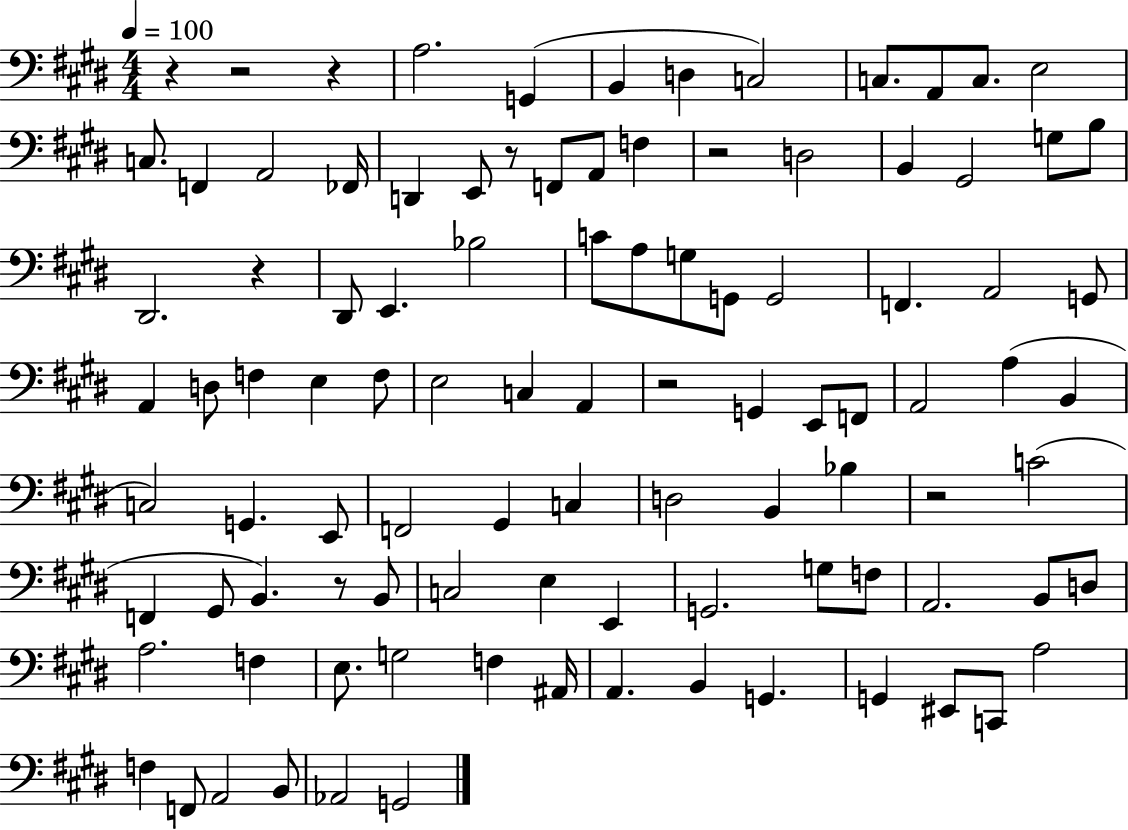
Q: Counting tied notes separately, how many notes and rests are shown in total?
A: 100